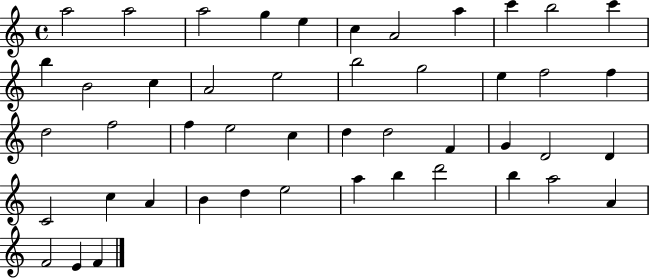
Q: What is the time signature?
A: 4/4